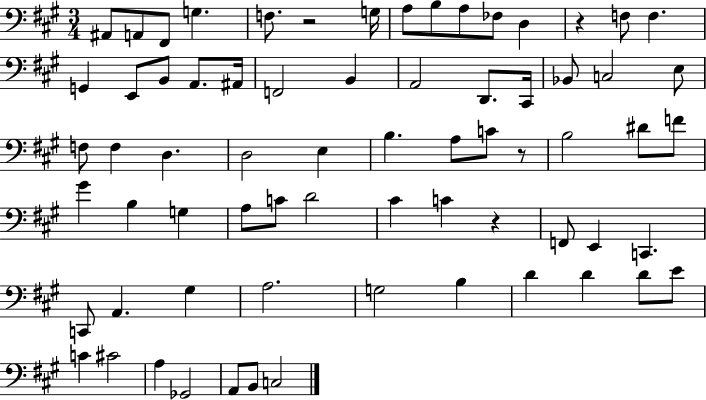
{
  \clef bass
  \numericTimeSignature
  \time 3/4
  \key a \major
  ais,8 a,8 fis,8 g4. | f8. r2 g16 | a8 b8 a8 fes8 d4 | r4 f8 f4. | \break g,4 e,8 b,8 a,8. ais,16 | f,2 b,4 | a,2 d,8. cis,16 | bes,8 c2 e8 | \break f8 f4 d4. | d2 e4 | b4. a8 c'8 r8 | b2 dis'8 f'8 | \break gis'4 b4 g4 | a8 c'8 d'2 | cis'4 c'4 r4 | f,8 e,4 c,4. | \break c,8 a,4. gis4 | a2. | g2 b4 | d'4 d'4 d'8 e'8 | \break c'4 cis'2 | a4 ges,2 | a,8 b,8 c2 | \bar "|."
}